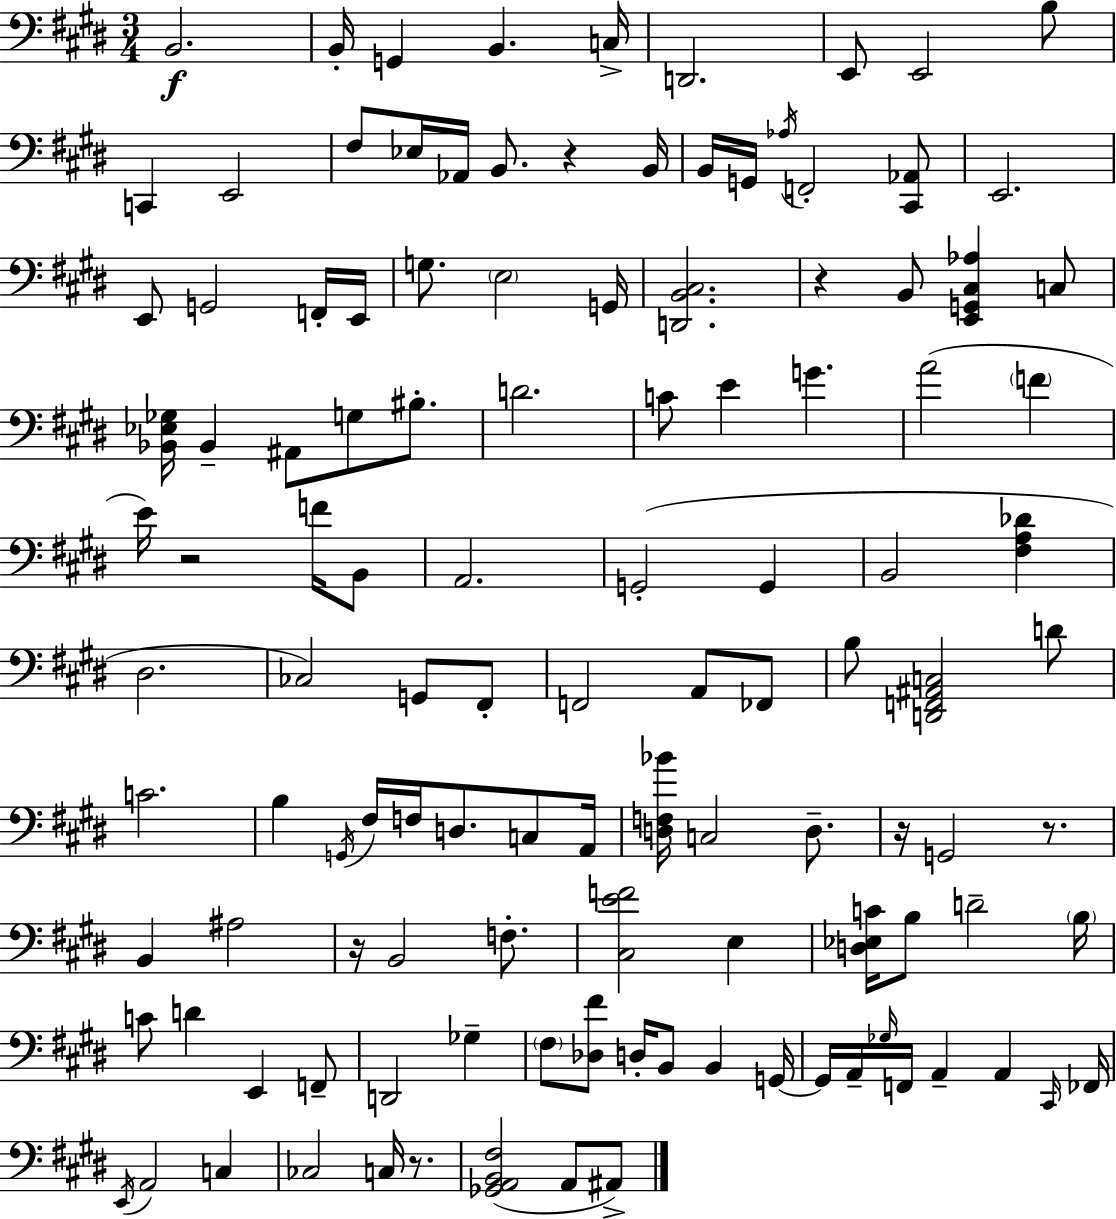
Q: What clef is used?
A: bass